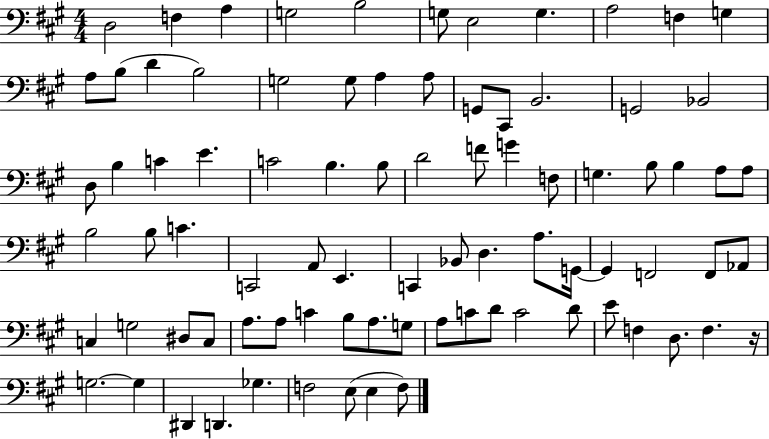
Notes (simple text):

D3/h F3/q A3/q G3/h B3/h G3/e E3/h G3/q. A3/h F3/q G3/q A3/e B3/e D4/q B3/h G3/h G3/e A3/q A3/e G2/e C#2/e B2/h. G2/h Bb2/h D3/e B3/q C4/q E4/q. C4/h B3/q. B3/e D4/h F4/e G4/q F3/e G3/q. B3/e B3/q A3/e A3/e B3/h B3/e C4/q. C2/h A2/e E2/q. C2/q Bb2/e D3/q. A3/e. G2/s G2/q F2/h F2/e Ab2/e C3/q G3/h D#3/e C3/e A3/e. A3/e C4/q B3/e A3/e. G3/e A3/e C4/e D4/e C4/h D4/e E4/e F3/q D3/e. F3/q. R/s G3/h. G3/q D#2/q D2/q. Gb3/q. F3/h E3/e E3/q F3/e